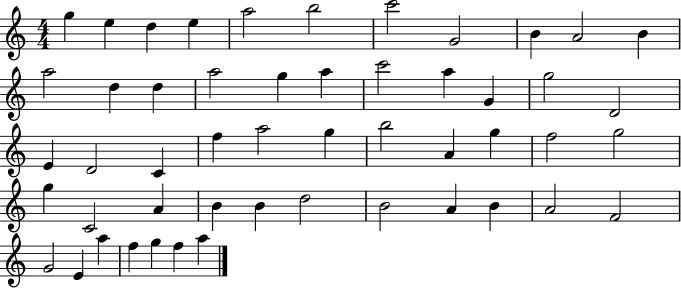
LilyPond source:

{
  \clef treble
  \numericTimeSignature
  \time 4/4
  \key c \major
  g''4 e''4 d''4 e''4 | a''2 b''2 | c'''2 g'2 | b'4 a'2 b'4 | \break a''2 d''4 d''4 | a''2 g''4 a''4 | c'''2 a''4 g'4 | g''2 d'2 | \break e'4 d'2 c'4 | f''4 a''2 g''4 | b''2 a'4 g''4 | f''2 g''2 | \break g''4 c'2 a'4 | b'4 b'4 d''2 | b'2 a'4 b'4 | a'2 f'2 | \break g'2 e'4 a''4 | f''4 g''4 f''4 a''4 | \bar "|."
}